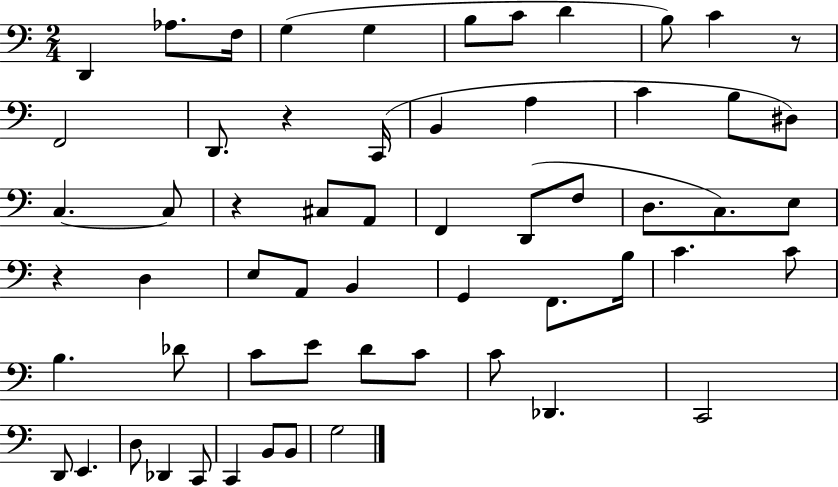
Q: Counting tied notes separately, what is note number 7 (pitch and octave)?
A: C4